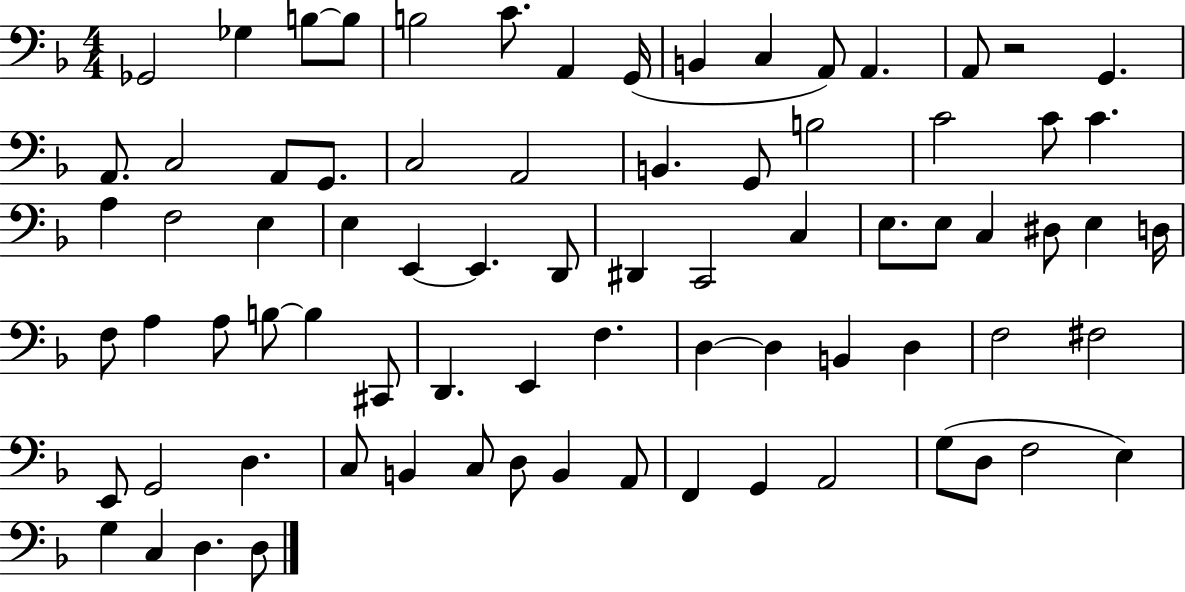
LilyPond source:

{
  \clef bass
  \numericTimeSignature
  \time 4/4
  \key f \major
  ges,2 ges4 b8~ b8 | b2 c'8. a,4 g,16( | b,4 c4 a,8) a,4. | a,8 r2 g,4. | \break a,8. c2 a,8 g,8. | c2 a,2 | b,4. g,8 b2 | c'2 c'8 c'4. | \break a4 f2 e4 | e4 e,4~ e,4. d,8 | dis,4 c,2 c4 | e8. e8 c4 dis8 e4 d16 | \break f8 a4 a8 b8~ b4 cis,8 | d,4. e,4 f4. | d4~ d4 b,4 d4 | f2 fis2 | \break e,8 g,2 d4. | c8 b,4 c8 d8 b,4 a,8 | f,4 g,4 a,2 | g8( d8 f2 e4) | \break g4 c4 d4. d8 | \bar "|."
}